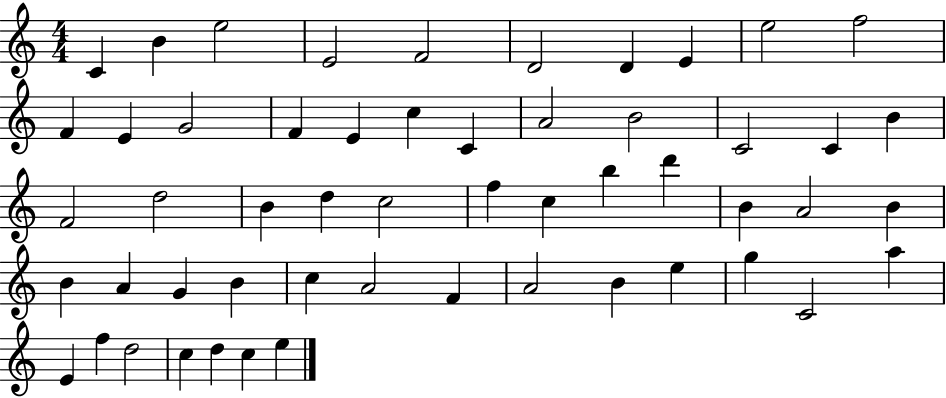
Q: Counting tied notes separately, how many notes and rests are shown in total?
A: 54